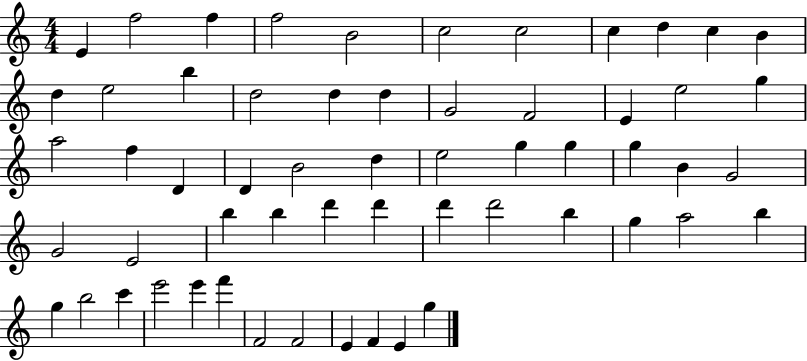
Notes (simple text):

E4/q F5/h F5/q F5/h B4/h C5/h C5/h C5/q D5/q C5/q B4/q D5/q E5/h B5/q D5/h D5/q D5/q G4/h F4/h E4/q E5/h G5/q A5/h F5/q D4/q D4/q B4/h D5/q E5/h G5/q G5/q G5/q B4/q G4/h G4/h E4/h B5/q B5/q D6/q D6/q D6/q D6/h B5/q G5/q A5/h B5/q G5/q B5/h C6/q E6/h E6/q F6/q F4/h F4/h E4/q F4/q E4/q G5/q